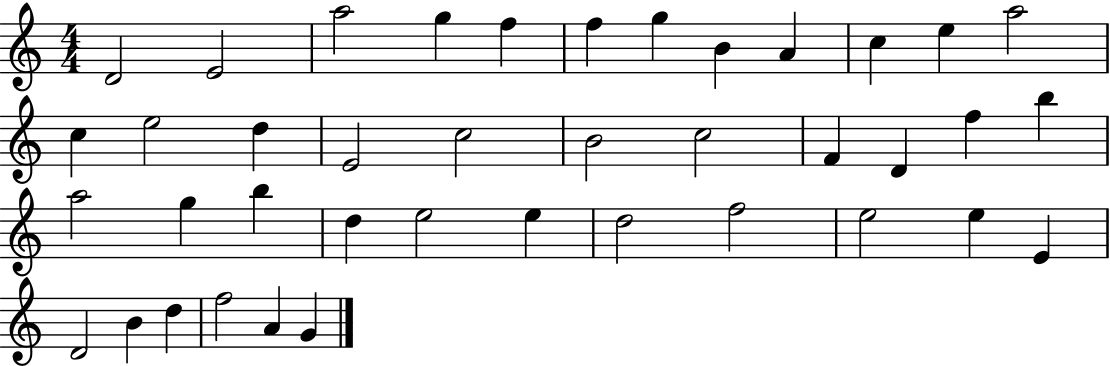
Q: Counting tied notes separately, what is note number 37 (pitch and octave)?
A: D5